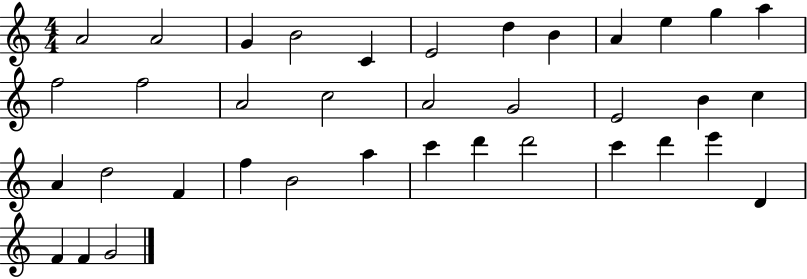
X:1
T:
M:4/4
L:1/8
K:C
A4 A4 | G2 B4 C2 | E4 d2 B2 | A2 e2 g2 a2 |
f4 f4 | A4 c4 | A4 G4 | E4 B2 c2 |
A2 d4 F2 | f2 B4 a2 | c'2 d'2 d'4 | c'2 d'2 e'2 D2 |
F2 F2 G4 |]